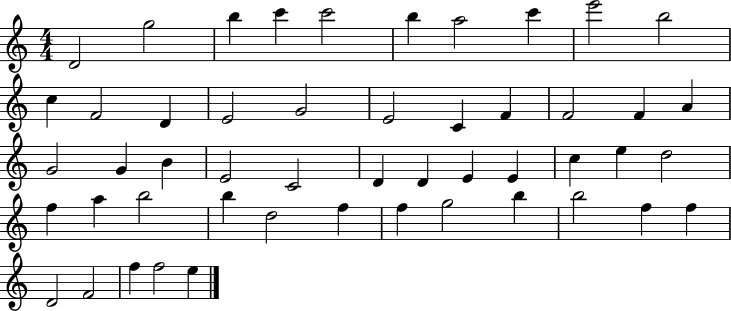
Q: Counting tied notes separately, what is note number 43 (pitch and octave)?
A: B5